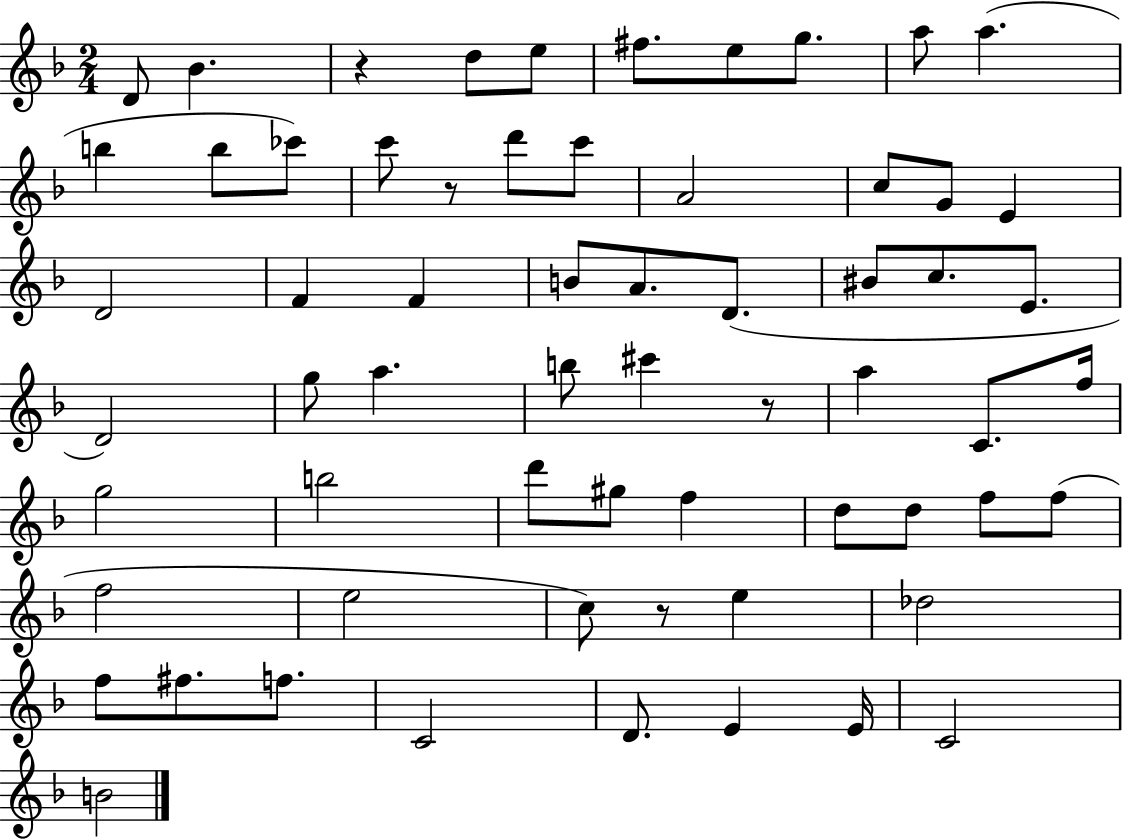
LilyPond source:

{
  \clef treble
  \numericTimeSignature
  \time 2/4
  \key f \major
  d'8 bes'4. | r4 d''8 e''8 | fis''8. e''8 g''8. | a''8 a''4.( | \break b''4 b''8 ces'''8) | c'''8 r8 d'''8 c'''8 | a'2 | c''8 g'8 e'4 | \break d'2 | f'4 f'4 | b'8 a'8. d'8.( | bis'8 c''8. e'8. | \break d'2) | g''8 a''4. | b''8 cis'''4 r8 | a''4 c'8. f''16 | \break g''2 | b''2 | d'''8 gis''8 f''4 | d''8 d''8 f''8 f''8( | \break f''2 | e''2 | c''8) r8 e''4 | des''2 | \break f''8 fis''8. f''8. | c'2 | d'8. e'4 e'16 | c'2 | \break b'2 | \bar "|."
}